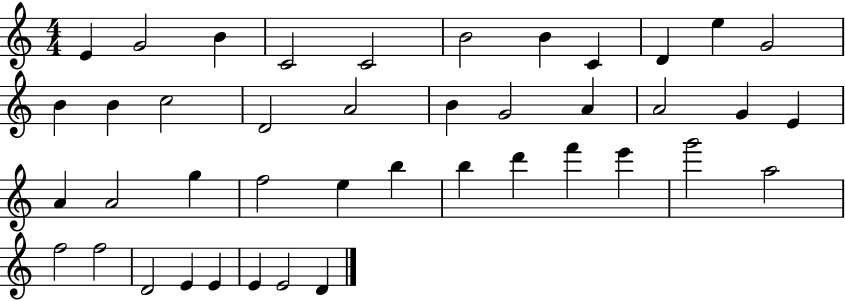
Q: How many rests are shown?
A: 0